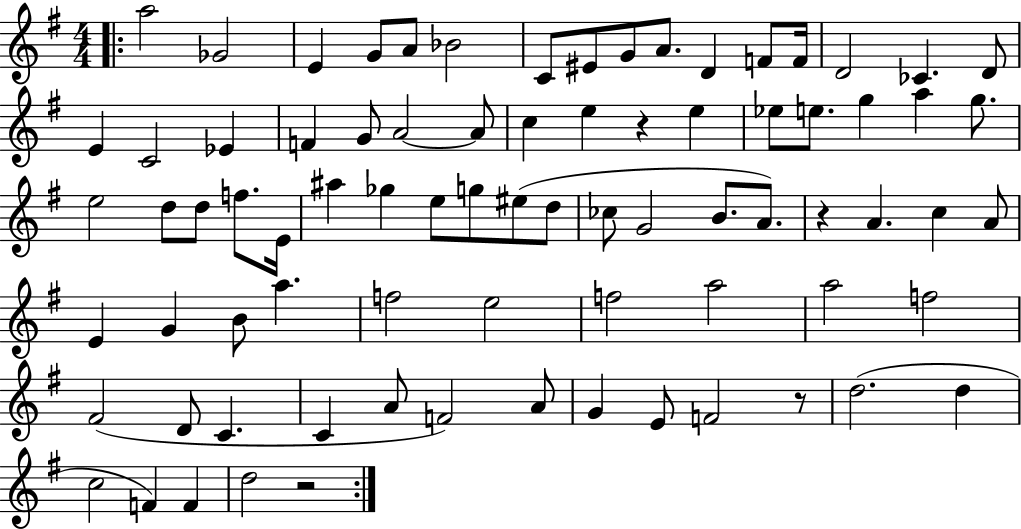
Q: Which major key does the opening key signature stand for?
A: G major